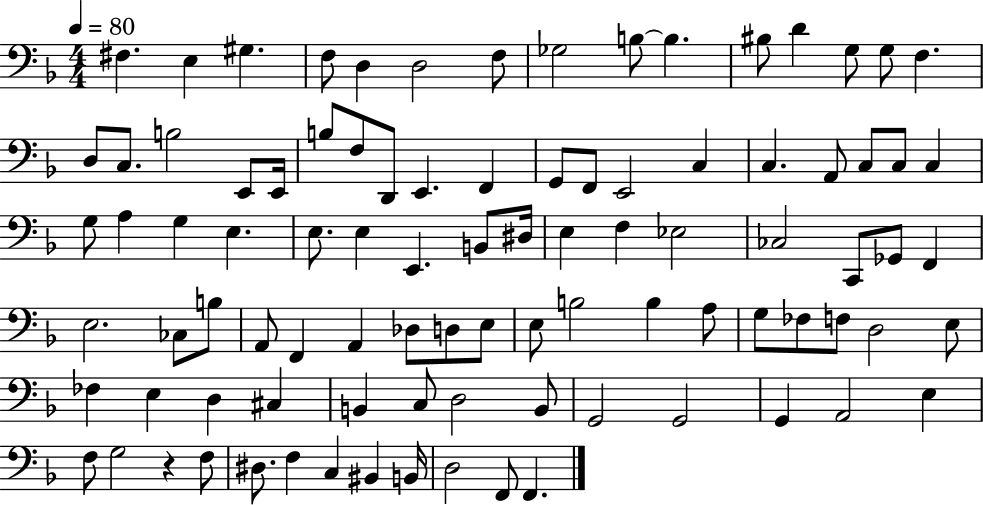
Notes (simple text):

F#3/q. E3/q G#3/q. F3/e D3/q D3/h F3/e Gb3/h B3/e B3/q. B#3/e D4/q G3/e G3/e F3/q. D3/e C3/e. B3/h E2/e E2/s B3/e F3/e D2/e E2/q. F2/q G2/e F2/e E2/h C3/q C3/q. A2/e C3/e C3/e C3/q G3/e A3/q G3/q E3/q. E3/e. E3/q E2/q. B2/e D#3/s E3/q F3/q Eb3/h Cb3/h C2/e Gb2/e F2/q E3/h. Cb3/e B3/e A2/e F2/q A2/q Db3/e D3/e E3/e E3/e B3/h B3/q A3/e G3/e Fb3/e F3/e D3/h E3/e Fb3/q E3/q D3/q C#3/q B2/q C3/e D3/h B2/e G2/h G2/h G2/q A2/h E3/q F3/e G3/h R/q F3/e D#3/e. F3/q C3/q B#2/q B2/s D3/h F2/e F2/q.